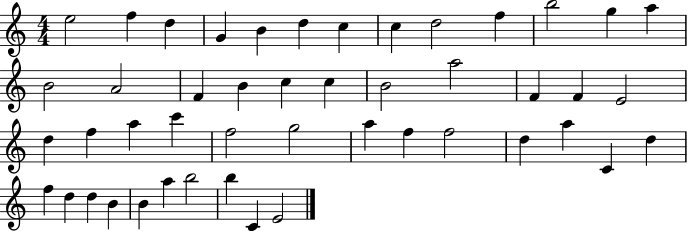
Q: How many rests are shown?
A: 0